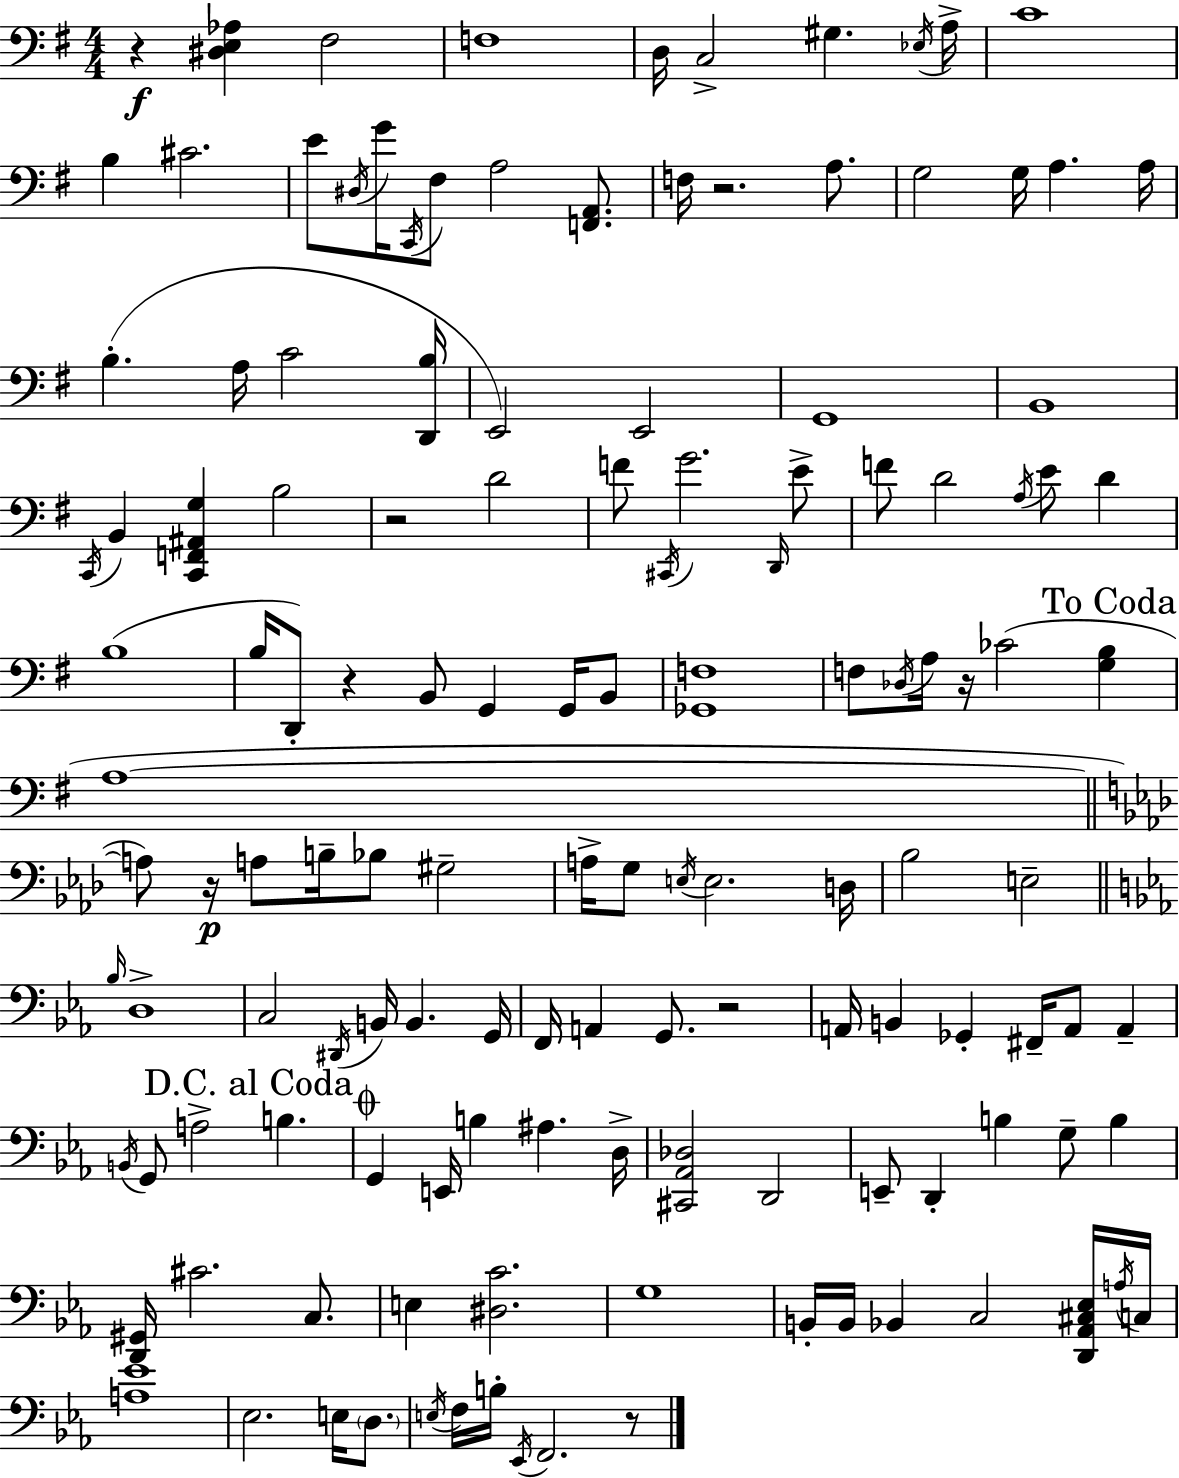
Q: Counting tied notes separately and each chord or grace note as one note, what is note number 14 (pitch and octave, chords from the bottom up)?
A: G4